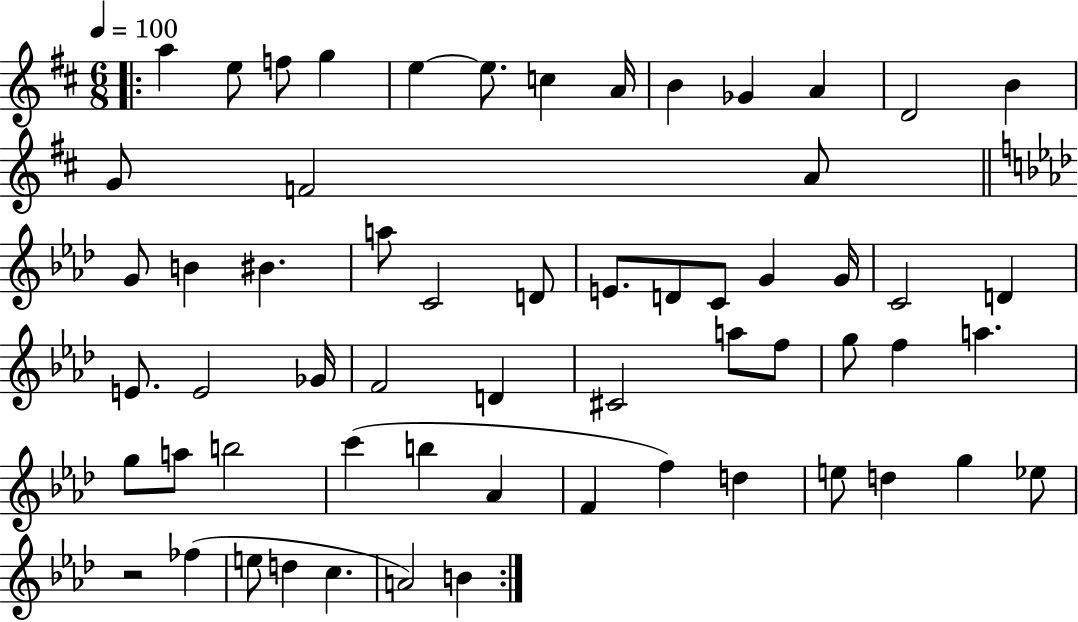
{
  \clef treble
  \numericTimeSignature
  \time 6/8
  \key d \major
  \tempo 4 = 100
  \repeat volta 2 { \bar ".|:" a''4 e''8 f''8 g''4 | e''4~ e''8. c''4 a'16 | b'4 ges'4 a'4 | d'2 b'4 | \break g'8 f'2 a'8 | \bar "||" \break \key aes \major g'8 b'4 bis'4. | a''8 c'2 d'8 | e'8. d'8 c'8 g'4 g'16 | c'2 d'4 | \break e'8. e'2 ges'16 | f'2 d'4 | cis'2 a''8 f''8 | g''8 f''4 a''4. | \break g''8 a''8 b''2 | c'''4( b''4 aes'4 | f'4 f''4) d''4 | e''8 d''4 g''4 ees''8 | \break r2 fes''4( | e''8 d''4 c''4. | a'2) b'4 | }
}